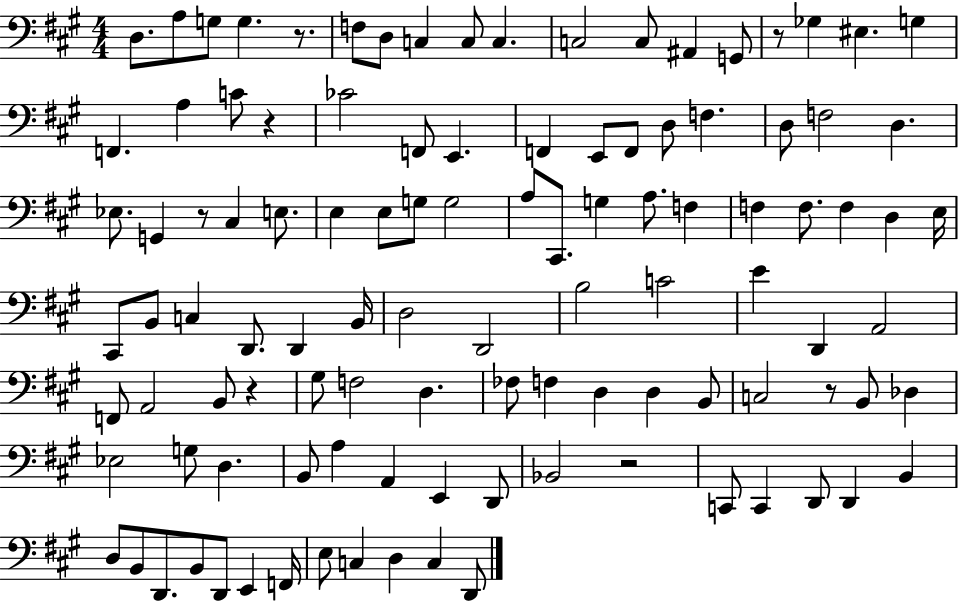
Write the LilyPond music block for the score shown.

{
  \clef bass
  \numericTimeSignature
  \time 4/4
  \key a \major
  d8. a8 g8 g4. r8. | f8 d8 c4 c8 c4. | c2 c8 ais,4 g,8 | r8 ges4 eis4. g4 | \break f,4. a4 c'8 r4 | ces'2 f,8 e,4. | f,4 e,8 f,8 d8 f4. | d8 f2 d4. | \break ees8. g,4 r8 cis4 e8. | e4 e8 g8 g2 | a8 cis,8. g4 a8. f4 | f4 f8. f4 d4 e16 | \break cis,8 b,8 c4 d,8. d,4 b,16 | d2 d,2 | b2 c'2 | e'4 d,4 a,2 | \break f,8 a,2 b,8 r4 | gis8 f2 d4. | fes8 f4 d4 d4 b,8 | c2 r8 b,8 des4 | \break ees2 g8 d4. | b,8 a4 a,4 e,4 d,8 | bes,2 r2 | c,8 c,4 d,8 d,4 b,4 | \break d8 b,8 d,8. b,8 d,8 e,4 f,16 | e8 c4 d4 c4 d,8 | \bar "|."
}